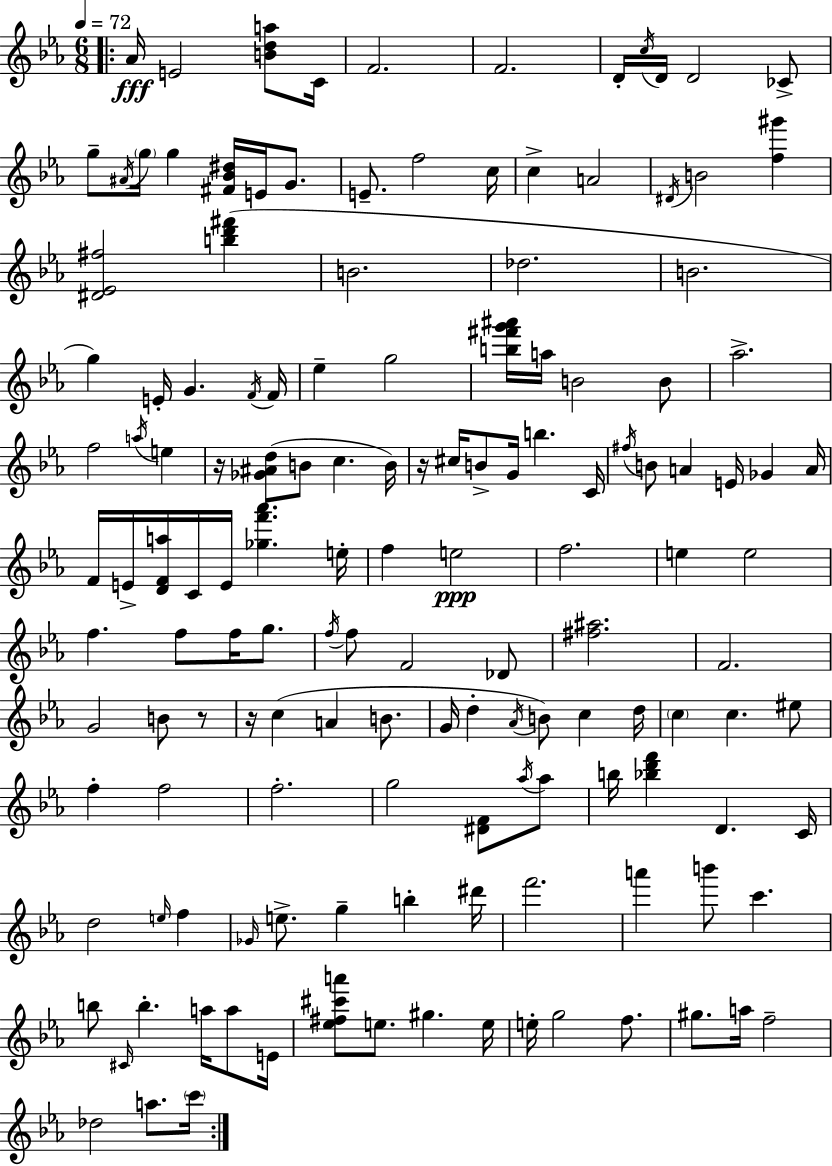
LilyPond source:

{
  \clef treble
  \numericTimeSignature
  \time 6/8
  \key c \minor
  \tempo 4 = 72
  \repeat volta 2 { \bar ".|:" aes'16\fff e'2 <b' d'' a''>8 c'16 | f'2. | f'2. | d'16-. \acciaccatura { c''16 } d'16 d'2 ces'8-> | \break g''8-- \acciaccatura { ais'16 } \parenthesize g''16 g''4 <fis' bes' dis''>16 e'16 g'8. | e'8.-- f''2 c''16 | c''4-> a'2 | \acciaccatura { dis'16 } b'2 <f'' gis'''>4 | \break <dis' ees' fis''>2 <b'' d''' fis'''>4( | b'2. | des''2. | b'2. | \break g''4) e'16-. g'4. \acciaccatura { f'16 } f'16 | ees''4-- g''2 | <b'' fis''' g''' ais'''>16 a''16 b'2 b'8 | aes''2.-> | \break f''2 \acciaccatura { a''16 } e''4 | r16 <ges' ais' d''>8( b'8 c''4. b'16) | r16 cis''16 b'8-> g'16 b''4. c'16 | \acciaccatura { fis''16 } b'8 a'4 e'16 ges'4 a'16 | \break f'16 e'16-> <d' f' a''>16 c'16 e'16 <ges'' f''' aes'''>4. e''16-. | f''4 e''2\ppp | f''2. | e''4 e''2 | \break f''4. f''8 f''16 g''8. | \acciaccatura { f''16 } f''8 f'2 des'8 | <fis'' ais''>2. | f'2. | \break g'2 b'8 r8 | r16 c''4( a'4 b'8. | g'16 d''4-. \acciaccatura { aes'16 }) b'8 c''4 d''16 | \parenthesize c''4 c''4. eis''8 | \break f''4-. f''2 | f''2.-. | g''2 <dis' f'>8 \acciaccatura { aes''16 } aes''8 | b''16 <bes'' d''' f'''>4 d'4. c'16 | \break d''2 \grace { e''16 } f''4 | \grace { ges'16 } e''8.-> g''4-- b''4-. dis'''16 | f'''2. | a'''4 b'''8 c'''4. | \break b''8 \grace { cis'16 } b''4.-. a''16 a''8 e'16 | <ees'' fis'' cis''' a'''>8 e''8. gis''4. e''16 | e''16-. g''2 f''8. | gis''8. a''16 f''2-- | \break des''2 a''8. \parenthesize c'''16 | }
}